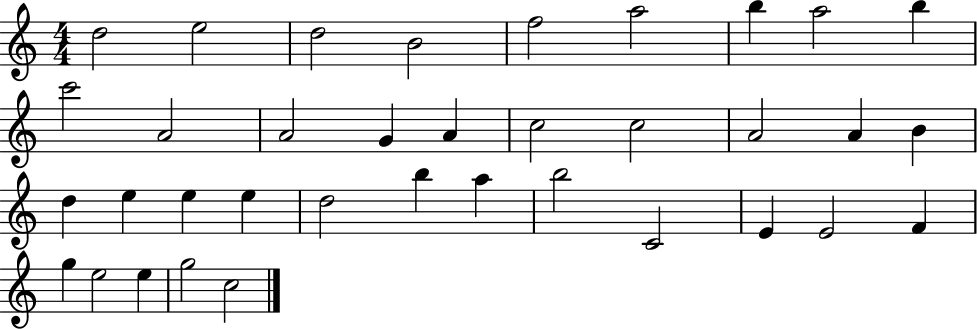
{
  \clef treble
  \numericTimeSignature
  \time 4/4
  \key c \major
  d''2 e''2 | d''2 b'2 | f''2 a''2 | b''4 a''2 b''4 | \break c'''2 a'2 | a'2 g'4 a'4 | c''2 c''2 | a'2 a'4 b'4 | \break d''4 e''4 e''4 e''4 | d''2 b''4 a''4 | b''2 c'2 | e'4 e'2 f'4 | \break g''4 e''2 e''4 | g''2 c''2 | \bar "|."
}